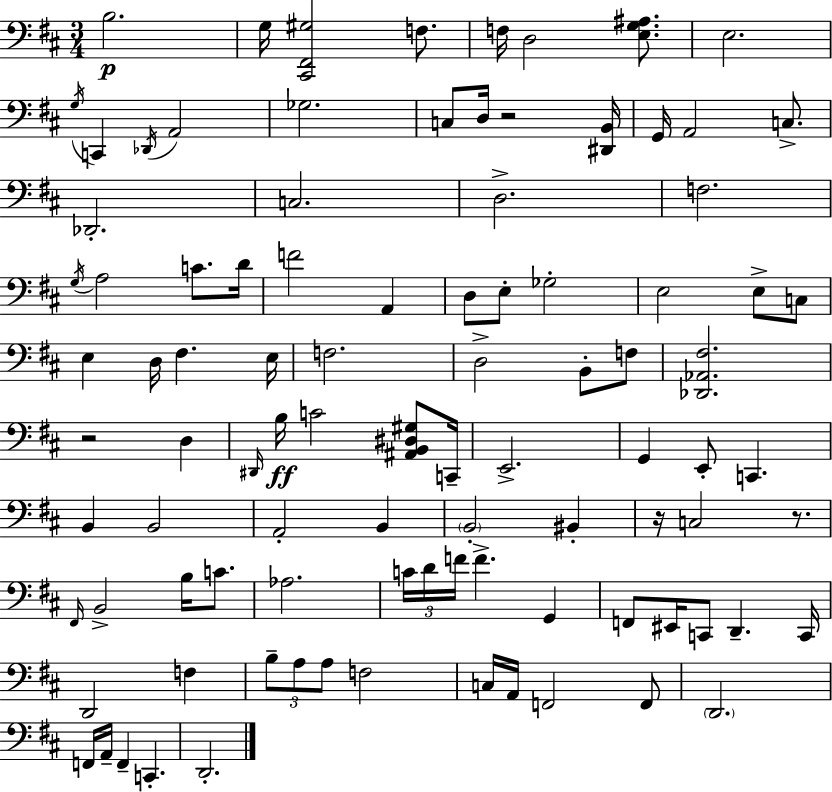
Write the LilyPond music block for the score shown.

{
  \clef bass
  \numericTimeSignature
  \time 3/4
  \key d \major
  b2.\p | g16 <cis, fis, gis>2 f8. | f16 d2 <e g ais>8. | e2. | \break \acciaccatura { g16 } c,4 \acciaccatura { des,16 } a,2 | ges2. | c8 d16 r2 <dis, b,>16 | g,16 a,2 c8.-> | \break des,2.-. | c2. | d2.-> | f2. | \break \acciaccatura { g16 } a2 c'8. d'16 | f'2 a,4 | d8 e8-. ges2-. | e2 e8-> c8 | \break e4 d16 fis4. e16 | f2. | d2-> b,8-. f8 | <des, aes, fis>2. | \break r2 d4 | \grace { dis,16 } b16\ff c'2 <ais, b, dis gis>8 c,16-- | e,2.-> | g,4 e,8-. c,4. | \break b,4 b,2 | a,2-. b,4 | \parenthesize b,2-. bis,4-. | r16 c2 r8. | \break \grace { fis,16 } b,2-> b16 c'8. | aes2. | \tuplet 3/2 { c'16 d'16 f'16 } f'4.-> g,4 | f,8 eis,16 c,8 d,4.-- c,16 | \break d,2 f4 | \tuplet 3/2 { b8-- a8 a8 } f2 | c16 a,16 f,2 f,8 | \parenthesize d,2. | \break f,16 a,16-- f,4-- c,4.-. | d,2.-. | \bar "|."
}